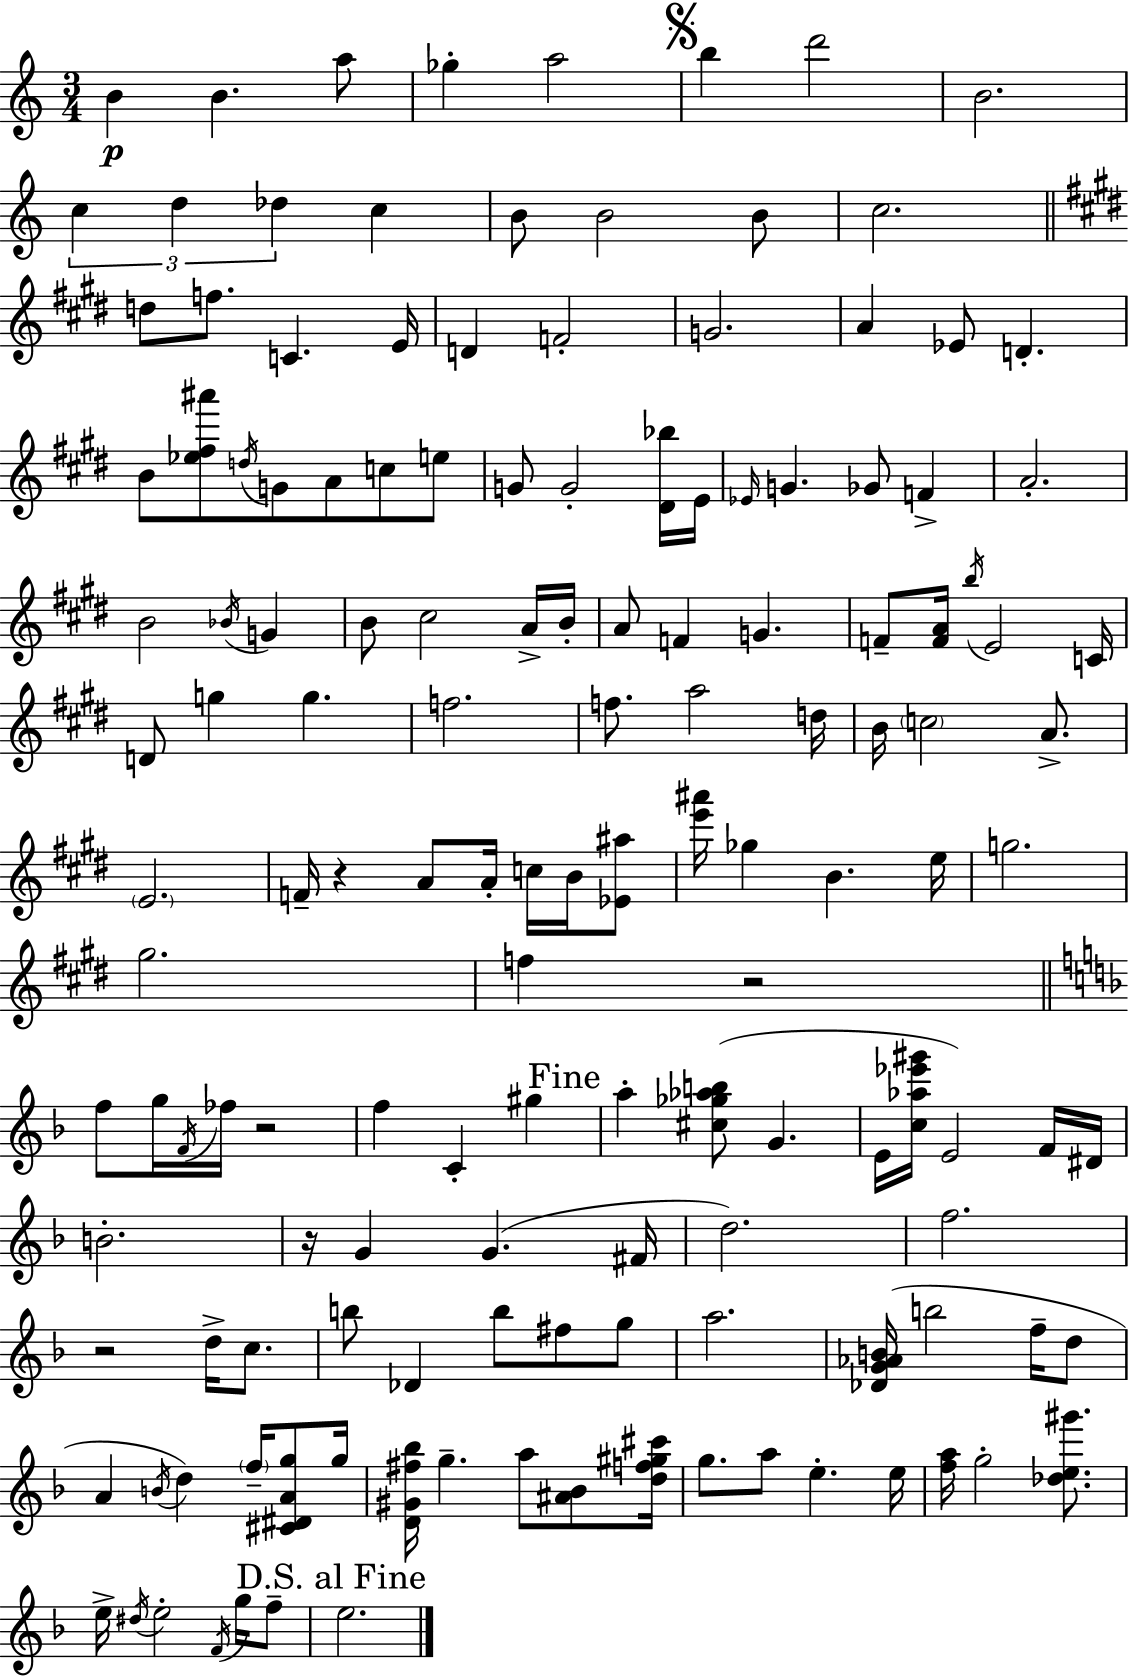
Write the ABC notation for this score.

X:1
T:
M:3/4
L:1/8
K:C
!p!B2 B3 a | ._g2 a4 !segno!| b2 d'4 | B6 |
(3c2 d2 _d2 c2 | B B4 B | c6 ||
K:E
=d =f3/2 =C3 E/2 | =D2 .=F4 | =G6 | A2 _E .=D3 |
B [_ef^a'] {/=d/2} =G =A =c =e | =G .=G4 [D_b]/2 E/2 | {_E/2} =G3 _G !accent!=F2 | .A6 |
B4 {/_B/2} =G2 | B c4 !accent!A/2 .B/2 | A =F2 =G3 | !tenuto!=F [=FA]/2 {/b/2} E4 =C/2 |
=D =g2 =g3 | =f6 | =f3/2 a4 =d/2 | B/2 =c4 !accent!A3/2 |
E6 | !tenuto!=F/2 z2 A .A/2 =c/2 B/2 [_E^a] | [e'^a']/2 _g2 B3 e/2 | =g6 |
g6 | =f2 z4 ||
K:F
f g/2 {/F/2} _f/2 z4 | f2 .C2 ^g2 "^Fine"| .a2 ([^c_g_a=b] =G3 | E/2 [c_a_e'^g']/2 =E4) F/2 ^D/2 |
.=B6 | z/2 G2 (G3 ^F/2 | d6) | f6 |
z4 !accent!d/2 c3/2 | =b _D2 =b ^f g | a6 | ([_DG_A=B]/2 =b4 !tenuto!f/2 =d |
A2 {/=B/2} d2) !tenuto!f/2 [^C^DAg] g/2 | [D^G^fb]/2 !tenuto!=g3 a [^AB] [d=f^g^c']/2 | g3/2 a .e3 e/2 | [fa]/2 .g4 [_de^g']3/2 |
!accent!e/2 {/^d/2} .e4 {/F/2} g/2 !tenuto!f | e6 "^D.S. al Fine"|]